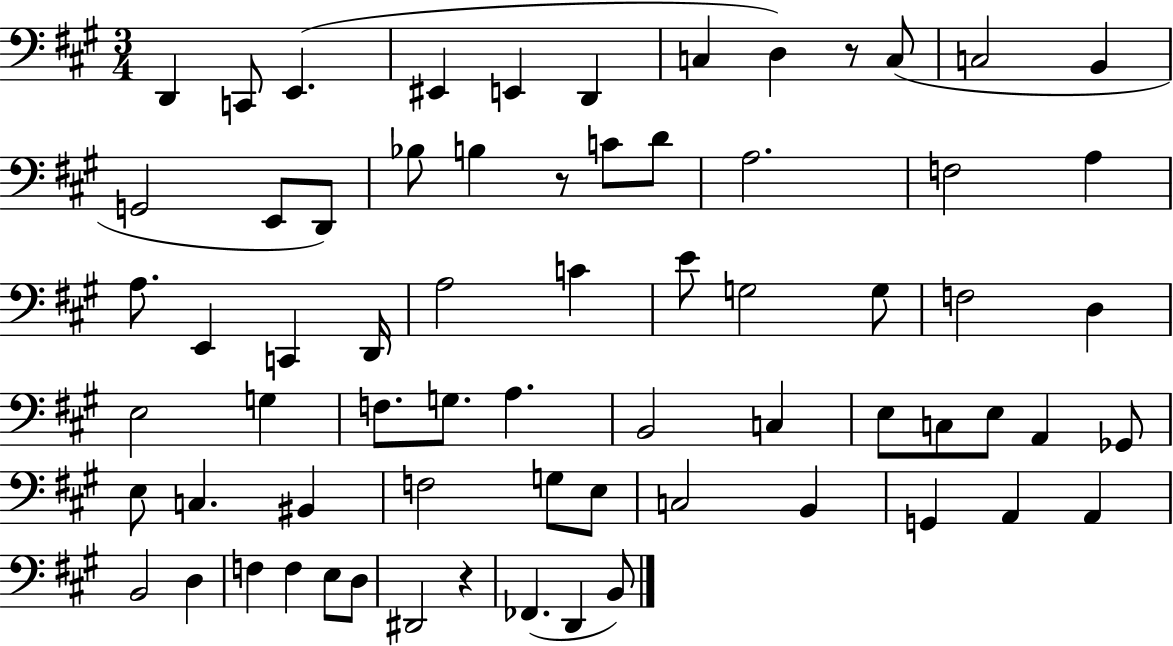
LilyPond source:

{
  \clef bass
  \numericTimeSignature
  \time 3/4
  \key a \major
  d,4 c,8 e,4.( | eis,4 e,4 d,4 | c4 d4) r8 c8( | c2 b,4 | \break g,2 e,8 d,8) | bes8 b4 r8 c'8 d'8 | a2. | f2 a4 | \break a8. e,4 c,4 d,16 | a2 c'4 | e'8 g2 g8 | f2 d4 | \break e2 g4 | f8. g8. a4. | b,2 c4 | e8 c8 e8 a,4 ges,8 | \break e8 c4. bis,4 | f2 g8 e8 | c2 b,4 | g,4 a,4 a,4 | \break b,2 d4 | f4 f4 e8 d8 | dis,2 r4 | fes,4.( d,4 b,8) | \break \bar "|."
}